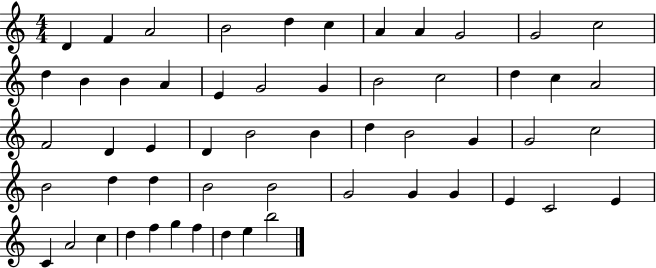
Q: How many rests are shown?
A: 0